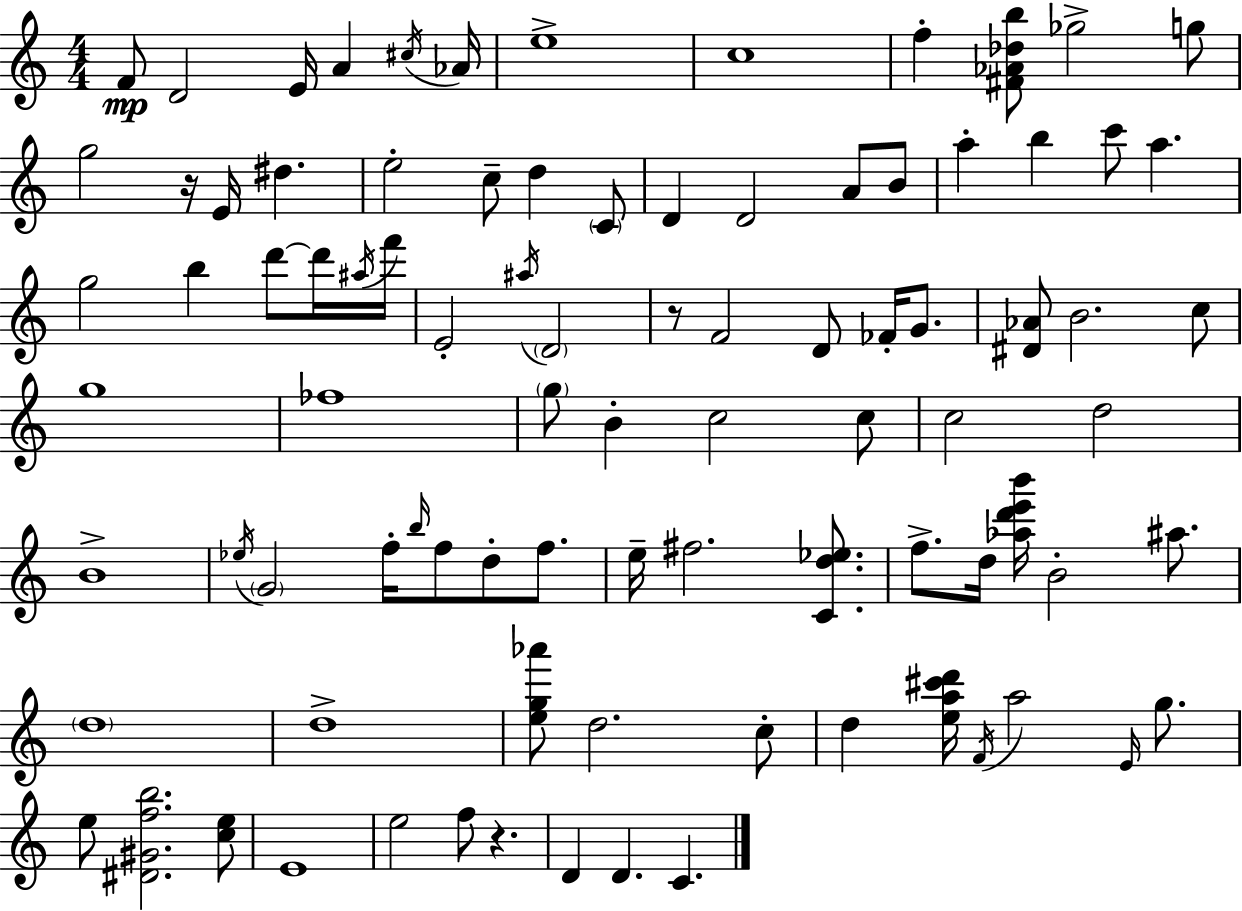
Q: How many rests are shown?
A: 3